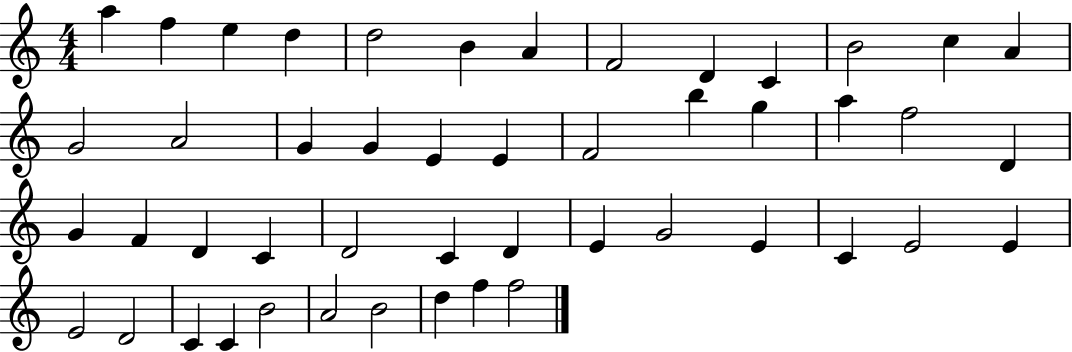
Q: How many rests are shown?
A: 0